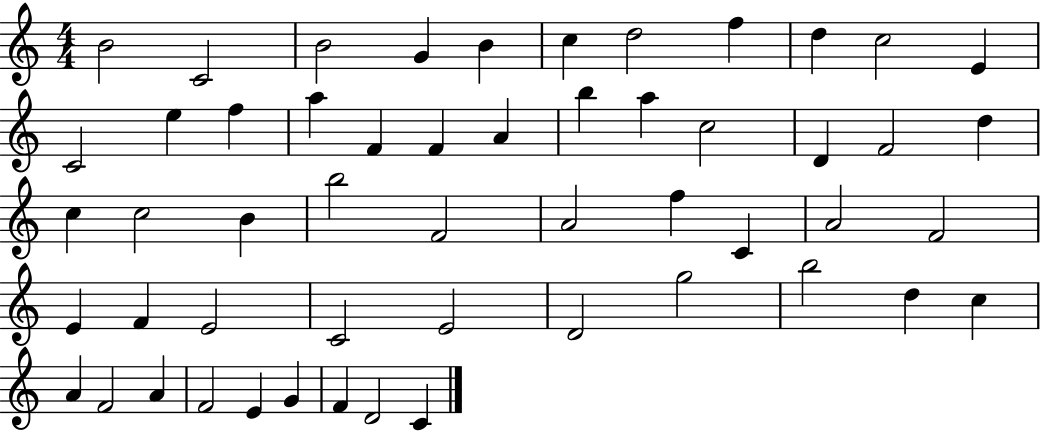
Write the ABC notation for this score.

X:1
T:
M:4/4
L:1/8
K:C
B4 C4 | B4 G2 B2 | c2 d4 f2 | d2 c4 E2 |
C4 e2 f2 | a2 F2 F2 A2 | b2 a2 c4 | D2 F4 d2 |
c2 c4 B2 | b4 F4 | A4 f2 C2 | A4 F4 |
E2 F2 E4 | C4 E4 | D4 g4 | b4 d2 c2 |
A2 F4 A2 | F4 E2 G2 | F2 D4 C2 |]